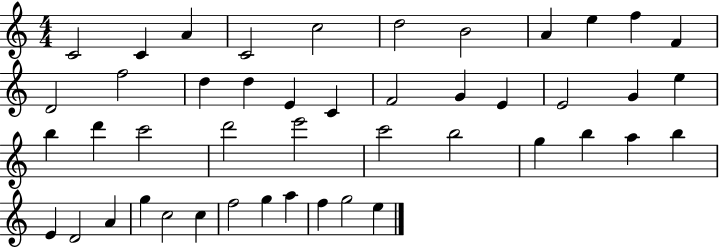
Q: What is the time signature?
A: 4/4